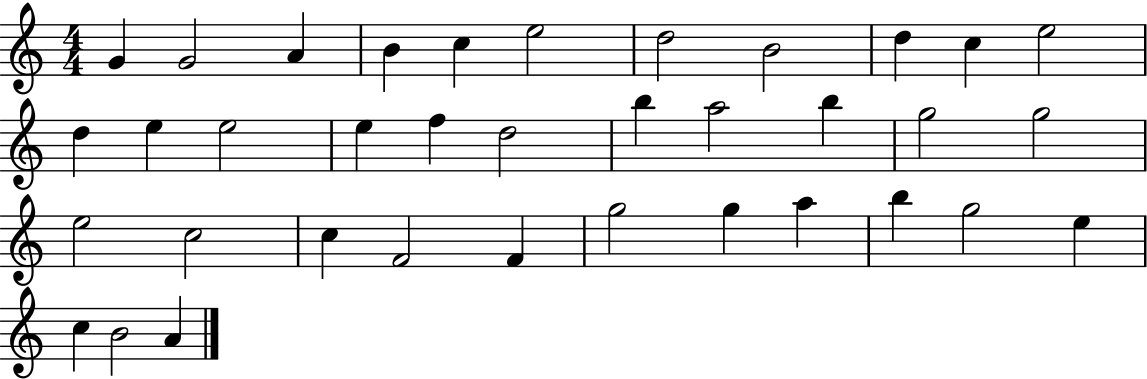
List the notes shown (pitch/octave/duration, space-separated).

G4/q G4/h A4/q B4/q C5/q E5/h D5/h B4/h D5/q C5/q E5/h D5/q E5/q E5/h E5/q F5/q D5/h B5/q A5/h B5/q G5/h G5/h E5/h C5/h C5/q F4/h F4/q G5/h G5/q A5/q B5/q G5/h E5/q C5/q B4/h A4/q